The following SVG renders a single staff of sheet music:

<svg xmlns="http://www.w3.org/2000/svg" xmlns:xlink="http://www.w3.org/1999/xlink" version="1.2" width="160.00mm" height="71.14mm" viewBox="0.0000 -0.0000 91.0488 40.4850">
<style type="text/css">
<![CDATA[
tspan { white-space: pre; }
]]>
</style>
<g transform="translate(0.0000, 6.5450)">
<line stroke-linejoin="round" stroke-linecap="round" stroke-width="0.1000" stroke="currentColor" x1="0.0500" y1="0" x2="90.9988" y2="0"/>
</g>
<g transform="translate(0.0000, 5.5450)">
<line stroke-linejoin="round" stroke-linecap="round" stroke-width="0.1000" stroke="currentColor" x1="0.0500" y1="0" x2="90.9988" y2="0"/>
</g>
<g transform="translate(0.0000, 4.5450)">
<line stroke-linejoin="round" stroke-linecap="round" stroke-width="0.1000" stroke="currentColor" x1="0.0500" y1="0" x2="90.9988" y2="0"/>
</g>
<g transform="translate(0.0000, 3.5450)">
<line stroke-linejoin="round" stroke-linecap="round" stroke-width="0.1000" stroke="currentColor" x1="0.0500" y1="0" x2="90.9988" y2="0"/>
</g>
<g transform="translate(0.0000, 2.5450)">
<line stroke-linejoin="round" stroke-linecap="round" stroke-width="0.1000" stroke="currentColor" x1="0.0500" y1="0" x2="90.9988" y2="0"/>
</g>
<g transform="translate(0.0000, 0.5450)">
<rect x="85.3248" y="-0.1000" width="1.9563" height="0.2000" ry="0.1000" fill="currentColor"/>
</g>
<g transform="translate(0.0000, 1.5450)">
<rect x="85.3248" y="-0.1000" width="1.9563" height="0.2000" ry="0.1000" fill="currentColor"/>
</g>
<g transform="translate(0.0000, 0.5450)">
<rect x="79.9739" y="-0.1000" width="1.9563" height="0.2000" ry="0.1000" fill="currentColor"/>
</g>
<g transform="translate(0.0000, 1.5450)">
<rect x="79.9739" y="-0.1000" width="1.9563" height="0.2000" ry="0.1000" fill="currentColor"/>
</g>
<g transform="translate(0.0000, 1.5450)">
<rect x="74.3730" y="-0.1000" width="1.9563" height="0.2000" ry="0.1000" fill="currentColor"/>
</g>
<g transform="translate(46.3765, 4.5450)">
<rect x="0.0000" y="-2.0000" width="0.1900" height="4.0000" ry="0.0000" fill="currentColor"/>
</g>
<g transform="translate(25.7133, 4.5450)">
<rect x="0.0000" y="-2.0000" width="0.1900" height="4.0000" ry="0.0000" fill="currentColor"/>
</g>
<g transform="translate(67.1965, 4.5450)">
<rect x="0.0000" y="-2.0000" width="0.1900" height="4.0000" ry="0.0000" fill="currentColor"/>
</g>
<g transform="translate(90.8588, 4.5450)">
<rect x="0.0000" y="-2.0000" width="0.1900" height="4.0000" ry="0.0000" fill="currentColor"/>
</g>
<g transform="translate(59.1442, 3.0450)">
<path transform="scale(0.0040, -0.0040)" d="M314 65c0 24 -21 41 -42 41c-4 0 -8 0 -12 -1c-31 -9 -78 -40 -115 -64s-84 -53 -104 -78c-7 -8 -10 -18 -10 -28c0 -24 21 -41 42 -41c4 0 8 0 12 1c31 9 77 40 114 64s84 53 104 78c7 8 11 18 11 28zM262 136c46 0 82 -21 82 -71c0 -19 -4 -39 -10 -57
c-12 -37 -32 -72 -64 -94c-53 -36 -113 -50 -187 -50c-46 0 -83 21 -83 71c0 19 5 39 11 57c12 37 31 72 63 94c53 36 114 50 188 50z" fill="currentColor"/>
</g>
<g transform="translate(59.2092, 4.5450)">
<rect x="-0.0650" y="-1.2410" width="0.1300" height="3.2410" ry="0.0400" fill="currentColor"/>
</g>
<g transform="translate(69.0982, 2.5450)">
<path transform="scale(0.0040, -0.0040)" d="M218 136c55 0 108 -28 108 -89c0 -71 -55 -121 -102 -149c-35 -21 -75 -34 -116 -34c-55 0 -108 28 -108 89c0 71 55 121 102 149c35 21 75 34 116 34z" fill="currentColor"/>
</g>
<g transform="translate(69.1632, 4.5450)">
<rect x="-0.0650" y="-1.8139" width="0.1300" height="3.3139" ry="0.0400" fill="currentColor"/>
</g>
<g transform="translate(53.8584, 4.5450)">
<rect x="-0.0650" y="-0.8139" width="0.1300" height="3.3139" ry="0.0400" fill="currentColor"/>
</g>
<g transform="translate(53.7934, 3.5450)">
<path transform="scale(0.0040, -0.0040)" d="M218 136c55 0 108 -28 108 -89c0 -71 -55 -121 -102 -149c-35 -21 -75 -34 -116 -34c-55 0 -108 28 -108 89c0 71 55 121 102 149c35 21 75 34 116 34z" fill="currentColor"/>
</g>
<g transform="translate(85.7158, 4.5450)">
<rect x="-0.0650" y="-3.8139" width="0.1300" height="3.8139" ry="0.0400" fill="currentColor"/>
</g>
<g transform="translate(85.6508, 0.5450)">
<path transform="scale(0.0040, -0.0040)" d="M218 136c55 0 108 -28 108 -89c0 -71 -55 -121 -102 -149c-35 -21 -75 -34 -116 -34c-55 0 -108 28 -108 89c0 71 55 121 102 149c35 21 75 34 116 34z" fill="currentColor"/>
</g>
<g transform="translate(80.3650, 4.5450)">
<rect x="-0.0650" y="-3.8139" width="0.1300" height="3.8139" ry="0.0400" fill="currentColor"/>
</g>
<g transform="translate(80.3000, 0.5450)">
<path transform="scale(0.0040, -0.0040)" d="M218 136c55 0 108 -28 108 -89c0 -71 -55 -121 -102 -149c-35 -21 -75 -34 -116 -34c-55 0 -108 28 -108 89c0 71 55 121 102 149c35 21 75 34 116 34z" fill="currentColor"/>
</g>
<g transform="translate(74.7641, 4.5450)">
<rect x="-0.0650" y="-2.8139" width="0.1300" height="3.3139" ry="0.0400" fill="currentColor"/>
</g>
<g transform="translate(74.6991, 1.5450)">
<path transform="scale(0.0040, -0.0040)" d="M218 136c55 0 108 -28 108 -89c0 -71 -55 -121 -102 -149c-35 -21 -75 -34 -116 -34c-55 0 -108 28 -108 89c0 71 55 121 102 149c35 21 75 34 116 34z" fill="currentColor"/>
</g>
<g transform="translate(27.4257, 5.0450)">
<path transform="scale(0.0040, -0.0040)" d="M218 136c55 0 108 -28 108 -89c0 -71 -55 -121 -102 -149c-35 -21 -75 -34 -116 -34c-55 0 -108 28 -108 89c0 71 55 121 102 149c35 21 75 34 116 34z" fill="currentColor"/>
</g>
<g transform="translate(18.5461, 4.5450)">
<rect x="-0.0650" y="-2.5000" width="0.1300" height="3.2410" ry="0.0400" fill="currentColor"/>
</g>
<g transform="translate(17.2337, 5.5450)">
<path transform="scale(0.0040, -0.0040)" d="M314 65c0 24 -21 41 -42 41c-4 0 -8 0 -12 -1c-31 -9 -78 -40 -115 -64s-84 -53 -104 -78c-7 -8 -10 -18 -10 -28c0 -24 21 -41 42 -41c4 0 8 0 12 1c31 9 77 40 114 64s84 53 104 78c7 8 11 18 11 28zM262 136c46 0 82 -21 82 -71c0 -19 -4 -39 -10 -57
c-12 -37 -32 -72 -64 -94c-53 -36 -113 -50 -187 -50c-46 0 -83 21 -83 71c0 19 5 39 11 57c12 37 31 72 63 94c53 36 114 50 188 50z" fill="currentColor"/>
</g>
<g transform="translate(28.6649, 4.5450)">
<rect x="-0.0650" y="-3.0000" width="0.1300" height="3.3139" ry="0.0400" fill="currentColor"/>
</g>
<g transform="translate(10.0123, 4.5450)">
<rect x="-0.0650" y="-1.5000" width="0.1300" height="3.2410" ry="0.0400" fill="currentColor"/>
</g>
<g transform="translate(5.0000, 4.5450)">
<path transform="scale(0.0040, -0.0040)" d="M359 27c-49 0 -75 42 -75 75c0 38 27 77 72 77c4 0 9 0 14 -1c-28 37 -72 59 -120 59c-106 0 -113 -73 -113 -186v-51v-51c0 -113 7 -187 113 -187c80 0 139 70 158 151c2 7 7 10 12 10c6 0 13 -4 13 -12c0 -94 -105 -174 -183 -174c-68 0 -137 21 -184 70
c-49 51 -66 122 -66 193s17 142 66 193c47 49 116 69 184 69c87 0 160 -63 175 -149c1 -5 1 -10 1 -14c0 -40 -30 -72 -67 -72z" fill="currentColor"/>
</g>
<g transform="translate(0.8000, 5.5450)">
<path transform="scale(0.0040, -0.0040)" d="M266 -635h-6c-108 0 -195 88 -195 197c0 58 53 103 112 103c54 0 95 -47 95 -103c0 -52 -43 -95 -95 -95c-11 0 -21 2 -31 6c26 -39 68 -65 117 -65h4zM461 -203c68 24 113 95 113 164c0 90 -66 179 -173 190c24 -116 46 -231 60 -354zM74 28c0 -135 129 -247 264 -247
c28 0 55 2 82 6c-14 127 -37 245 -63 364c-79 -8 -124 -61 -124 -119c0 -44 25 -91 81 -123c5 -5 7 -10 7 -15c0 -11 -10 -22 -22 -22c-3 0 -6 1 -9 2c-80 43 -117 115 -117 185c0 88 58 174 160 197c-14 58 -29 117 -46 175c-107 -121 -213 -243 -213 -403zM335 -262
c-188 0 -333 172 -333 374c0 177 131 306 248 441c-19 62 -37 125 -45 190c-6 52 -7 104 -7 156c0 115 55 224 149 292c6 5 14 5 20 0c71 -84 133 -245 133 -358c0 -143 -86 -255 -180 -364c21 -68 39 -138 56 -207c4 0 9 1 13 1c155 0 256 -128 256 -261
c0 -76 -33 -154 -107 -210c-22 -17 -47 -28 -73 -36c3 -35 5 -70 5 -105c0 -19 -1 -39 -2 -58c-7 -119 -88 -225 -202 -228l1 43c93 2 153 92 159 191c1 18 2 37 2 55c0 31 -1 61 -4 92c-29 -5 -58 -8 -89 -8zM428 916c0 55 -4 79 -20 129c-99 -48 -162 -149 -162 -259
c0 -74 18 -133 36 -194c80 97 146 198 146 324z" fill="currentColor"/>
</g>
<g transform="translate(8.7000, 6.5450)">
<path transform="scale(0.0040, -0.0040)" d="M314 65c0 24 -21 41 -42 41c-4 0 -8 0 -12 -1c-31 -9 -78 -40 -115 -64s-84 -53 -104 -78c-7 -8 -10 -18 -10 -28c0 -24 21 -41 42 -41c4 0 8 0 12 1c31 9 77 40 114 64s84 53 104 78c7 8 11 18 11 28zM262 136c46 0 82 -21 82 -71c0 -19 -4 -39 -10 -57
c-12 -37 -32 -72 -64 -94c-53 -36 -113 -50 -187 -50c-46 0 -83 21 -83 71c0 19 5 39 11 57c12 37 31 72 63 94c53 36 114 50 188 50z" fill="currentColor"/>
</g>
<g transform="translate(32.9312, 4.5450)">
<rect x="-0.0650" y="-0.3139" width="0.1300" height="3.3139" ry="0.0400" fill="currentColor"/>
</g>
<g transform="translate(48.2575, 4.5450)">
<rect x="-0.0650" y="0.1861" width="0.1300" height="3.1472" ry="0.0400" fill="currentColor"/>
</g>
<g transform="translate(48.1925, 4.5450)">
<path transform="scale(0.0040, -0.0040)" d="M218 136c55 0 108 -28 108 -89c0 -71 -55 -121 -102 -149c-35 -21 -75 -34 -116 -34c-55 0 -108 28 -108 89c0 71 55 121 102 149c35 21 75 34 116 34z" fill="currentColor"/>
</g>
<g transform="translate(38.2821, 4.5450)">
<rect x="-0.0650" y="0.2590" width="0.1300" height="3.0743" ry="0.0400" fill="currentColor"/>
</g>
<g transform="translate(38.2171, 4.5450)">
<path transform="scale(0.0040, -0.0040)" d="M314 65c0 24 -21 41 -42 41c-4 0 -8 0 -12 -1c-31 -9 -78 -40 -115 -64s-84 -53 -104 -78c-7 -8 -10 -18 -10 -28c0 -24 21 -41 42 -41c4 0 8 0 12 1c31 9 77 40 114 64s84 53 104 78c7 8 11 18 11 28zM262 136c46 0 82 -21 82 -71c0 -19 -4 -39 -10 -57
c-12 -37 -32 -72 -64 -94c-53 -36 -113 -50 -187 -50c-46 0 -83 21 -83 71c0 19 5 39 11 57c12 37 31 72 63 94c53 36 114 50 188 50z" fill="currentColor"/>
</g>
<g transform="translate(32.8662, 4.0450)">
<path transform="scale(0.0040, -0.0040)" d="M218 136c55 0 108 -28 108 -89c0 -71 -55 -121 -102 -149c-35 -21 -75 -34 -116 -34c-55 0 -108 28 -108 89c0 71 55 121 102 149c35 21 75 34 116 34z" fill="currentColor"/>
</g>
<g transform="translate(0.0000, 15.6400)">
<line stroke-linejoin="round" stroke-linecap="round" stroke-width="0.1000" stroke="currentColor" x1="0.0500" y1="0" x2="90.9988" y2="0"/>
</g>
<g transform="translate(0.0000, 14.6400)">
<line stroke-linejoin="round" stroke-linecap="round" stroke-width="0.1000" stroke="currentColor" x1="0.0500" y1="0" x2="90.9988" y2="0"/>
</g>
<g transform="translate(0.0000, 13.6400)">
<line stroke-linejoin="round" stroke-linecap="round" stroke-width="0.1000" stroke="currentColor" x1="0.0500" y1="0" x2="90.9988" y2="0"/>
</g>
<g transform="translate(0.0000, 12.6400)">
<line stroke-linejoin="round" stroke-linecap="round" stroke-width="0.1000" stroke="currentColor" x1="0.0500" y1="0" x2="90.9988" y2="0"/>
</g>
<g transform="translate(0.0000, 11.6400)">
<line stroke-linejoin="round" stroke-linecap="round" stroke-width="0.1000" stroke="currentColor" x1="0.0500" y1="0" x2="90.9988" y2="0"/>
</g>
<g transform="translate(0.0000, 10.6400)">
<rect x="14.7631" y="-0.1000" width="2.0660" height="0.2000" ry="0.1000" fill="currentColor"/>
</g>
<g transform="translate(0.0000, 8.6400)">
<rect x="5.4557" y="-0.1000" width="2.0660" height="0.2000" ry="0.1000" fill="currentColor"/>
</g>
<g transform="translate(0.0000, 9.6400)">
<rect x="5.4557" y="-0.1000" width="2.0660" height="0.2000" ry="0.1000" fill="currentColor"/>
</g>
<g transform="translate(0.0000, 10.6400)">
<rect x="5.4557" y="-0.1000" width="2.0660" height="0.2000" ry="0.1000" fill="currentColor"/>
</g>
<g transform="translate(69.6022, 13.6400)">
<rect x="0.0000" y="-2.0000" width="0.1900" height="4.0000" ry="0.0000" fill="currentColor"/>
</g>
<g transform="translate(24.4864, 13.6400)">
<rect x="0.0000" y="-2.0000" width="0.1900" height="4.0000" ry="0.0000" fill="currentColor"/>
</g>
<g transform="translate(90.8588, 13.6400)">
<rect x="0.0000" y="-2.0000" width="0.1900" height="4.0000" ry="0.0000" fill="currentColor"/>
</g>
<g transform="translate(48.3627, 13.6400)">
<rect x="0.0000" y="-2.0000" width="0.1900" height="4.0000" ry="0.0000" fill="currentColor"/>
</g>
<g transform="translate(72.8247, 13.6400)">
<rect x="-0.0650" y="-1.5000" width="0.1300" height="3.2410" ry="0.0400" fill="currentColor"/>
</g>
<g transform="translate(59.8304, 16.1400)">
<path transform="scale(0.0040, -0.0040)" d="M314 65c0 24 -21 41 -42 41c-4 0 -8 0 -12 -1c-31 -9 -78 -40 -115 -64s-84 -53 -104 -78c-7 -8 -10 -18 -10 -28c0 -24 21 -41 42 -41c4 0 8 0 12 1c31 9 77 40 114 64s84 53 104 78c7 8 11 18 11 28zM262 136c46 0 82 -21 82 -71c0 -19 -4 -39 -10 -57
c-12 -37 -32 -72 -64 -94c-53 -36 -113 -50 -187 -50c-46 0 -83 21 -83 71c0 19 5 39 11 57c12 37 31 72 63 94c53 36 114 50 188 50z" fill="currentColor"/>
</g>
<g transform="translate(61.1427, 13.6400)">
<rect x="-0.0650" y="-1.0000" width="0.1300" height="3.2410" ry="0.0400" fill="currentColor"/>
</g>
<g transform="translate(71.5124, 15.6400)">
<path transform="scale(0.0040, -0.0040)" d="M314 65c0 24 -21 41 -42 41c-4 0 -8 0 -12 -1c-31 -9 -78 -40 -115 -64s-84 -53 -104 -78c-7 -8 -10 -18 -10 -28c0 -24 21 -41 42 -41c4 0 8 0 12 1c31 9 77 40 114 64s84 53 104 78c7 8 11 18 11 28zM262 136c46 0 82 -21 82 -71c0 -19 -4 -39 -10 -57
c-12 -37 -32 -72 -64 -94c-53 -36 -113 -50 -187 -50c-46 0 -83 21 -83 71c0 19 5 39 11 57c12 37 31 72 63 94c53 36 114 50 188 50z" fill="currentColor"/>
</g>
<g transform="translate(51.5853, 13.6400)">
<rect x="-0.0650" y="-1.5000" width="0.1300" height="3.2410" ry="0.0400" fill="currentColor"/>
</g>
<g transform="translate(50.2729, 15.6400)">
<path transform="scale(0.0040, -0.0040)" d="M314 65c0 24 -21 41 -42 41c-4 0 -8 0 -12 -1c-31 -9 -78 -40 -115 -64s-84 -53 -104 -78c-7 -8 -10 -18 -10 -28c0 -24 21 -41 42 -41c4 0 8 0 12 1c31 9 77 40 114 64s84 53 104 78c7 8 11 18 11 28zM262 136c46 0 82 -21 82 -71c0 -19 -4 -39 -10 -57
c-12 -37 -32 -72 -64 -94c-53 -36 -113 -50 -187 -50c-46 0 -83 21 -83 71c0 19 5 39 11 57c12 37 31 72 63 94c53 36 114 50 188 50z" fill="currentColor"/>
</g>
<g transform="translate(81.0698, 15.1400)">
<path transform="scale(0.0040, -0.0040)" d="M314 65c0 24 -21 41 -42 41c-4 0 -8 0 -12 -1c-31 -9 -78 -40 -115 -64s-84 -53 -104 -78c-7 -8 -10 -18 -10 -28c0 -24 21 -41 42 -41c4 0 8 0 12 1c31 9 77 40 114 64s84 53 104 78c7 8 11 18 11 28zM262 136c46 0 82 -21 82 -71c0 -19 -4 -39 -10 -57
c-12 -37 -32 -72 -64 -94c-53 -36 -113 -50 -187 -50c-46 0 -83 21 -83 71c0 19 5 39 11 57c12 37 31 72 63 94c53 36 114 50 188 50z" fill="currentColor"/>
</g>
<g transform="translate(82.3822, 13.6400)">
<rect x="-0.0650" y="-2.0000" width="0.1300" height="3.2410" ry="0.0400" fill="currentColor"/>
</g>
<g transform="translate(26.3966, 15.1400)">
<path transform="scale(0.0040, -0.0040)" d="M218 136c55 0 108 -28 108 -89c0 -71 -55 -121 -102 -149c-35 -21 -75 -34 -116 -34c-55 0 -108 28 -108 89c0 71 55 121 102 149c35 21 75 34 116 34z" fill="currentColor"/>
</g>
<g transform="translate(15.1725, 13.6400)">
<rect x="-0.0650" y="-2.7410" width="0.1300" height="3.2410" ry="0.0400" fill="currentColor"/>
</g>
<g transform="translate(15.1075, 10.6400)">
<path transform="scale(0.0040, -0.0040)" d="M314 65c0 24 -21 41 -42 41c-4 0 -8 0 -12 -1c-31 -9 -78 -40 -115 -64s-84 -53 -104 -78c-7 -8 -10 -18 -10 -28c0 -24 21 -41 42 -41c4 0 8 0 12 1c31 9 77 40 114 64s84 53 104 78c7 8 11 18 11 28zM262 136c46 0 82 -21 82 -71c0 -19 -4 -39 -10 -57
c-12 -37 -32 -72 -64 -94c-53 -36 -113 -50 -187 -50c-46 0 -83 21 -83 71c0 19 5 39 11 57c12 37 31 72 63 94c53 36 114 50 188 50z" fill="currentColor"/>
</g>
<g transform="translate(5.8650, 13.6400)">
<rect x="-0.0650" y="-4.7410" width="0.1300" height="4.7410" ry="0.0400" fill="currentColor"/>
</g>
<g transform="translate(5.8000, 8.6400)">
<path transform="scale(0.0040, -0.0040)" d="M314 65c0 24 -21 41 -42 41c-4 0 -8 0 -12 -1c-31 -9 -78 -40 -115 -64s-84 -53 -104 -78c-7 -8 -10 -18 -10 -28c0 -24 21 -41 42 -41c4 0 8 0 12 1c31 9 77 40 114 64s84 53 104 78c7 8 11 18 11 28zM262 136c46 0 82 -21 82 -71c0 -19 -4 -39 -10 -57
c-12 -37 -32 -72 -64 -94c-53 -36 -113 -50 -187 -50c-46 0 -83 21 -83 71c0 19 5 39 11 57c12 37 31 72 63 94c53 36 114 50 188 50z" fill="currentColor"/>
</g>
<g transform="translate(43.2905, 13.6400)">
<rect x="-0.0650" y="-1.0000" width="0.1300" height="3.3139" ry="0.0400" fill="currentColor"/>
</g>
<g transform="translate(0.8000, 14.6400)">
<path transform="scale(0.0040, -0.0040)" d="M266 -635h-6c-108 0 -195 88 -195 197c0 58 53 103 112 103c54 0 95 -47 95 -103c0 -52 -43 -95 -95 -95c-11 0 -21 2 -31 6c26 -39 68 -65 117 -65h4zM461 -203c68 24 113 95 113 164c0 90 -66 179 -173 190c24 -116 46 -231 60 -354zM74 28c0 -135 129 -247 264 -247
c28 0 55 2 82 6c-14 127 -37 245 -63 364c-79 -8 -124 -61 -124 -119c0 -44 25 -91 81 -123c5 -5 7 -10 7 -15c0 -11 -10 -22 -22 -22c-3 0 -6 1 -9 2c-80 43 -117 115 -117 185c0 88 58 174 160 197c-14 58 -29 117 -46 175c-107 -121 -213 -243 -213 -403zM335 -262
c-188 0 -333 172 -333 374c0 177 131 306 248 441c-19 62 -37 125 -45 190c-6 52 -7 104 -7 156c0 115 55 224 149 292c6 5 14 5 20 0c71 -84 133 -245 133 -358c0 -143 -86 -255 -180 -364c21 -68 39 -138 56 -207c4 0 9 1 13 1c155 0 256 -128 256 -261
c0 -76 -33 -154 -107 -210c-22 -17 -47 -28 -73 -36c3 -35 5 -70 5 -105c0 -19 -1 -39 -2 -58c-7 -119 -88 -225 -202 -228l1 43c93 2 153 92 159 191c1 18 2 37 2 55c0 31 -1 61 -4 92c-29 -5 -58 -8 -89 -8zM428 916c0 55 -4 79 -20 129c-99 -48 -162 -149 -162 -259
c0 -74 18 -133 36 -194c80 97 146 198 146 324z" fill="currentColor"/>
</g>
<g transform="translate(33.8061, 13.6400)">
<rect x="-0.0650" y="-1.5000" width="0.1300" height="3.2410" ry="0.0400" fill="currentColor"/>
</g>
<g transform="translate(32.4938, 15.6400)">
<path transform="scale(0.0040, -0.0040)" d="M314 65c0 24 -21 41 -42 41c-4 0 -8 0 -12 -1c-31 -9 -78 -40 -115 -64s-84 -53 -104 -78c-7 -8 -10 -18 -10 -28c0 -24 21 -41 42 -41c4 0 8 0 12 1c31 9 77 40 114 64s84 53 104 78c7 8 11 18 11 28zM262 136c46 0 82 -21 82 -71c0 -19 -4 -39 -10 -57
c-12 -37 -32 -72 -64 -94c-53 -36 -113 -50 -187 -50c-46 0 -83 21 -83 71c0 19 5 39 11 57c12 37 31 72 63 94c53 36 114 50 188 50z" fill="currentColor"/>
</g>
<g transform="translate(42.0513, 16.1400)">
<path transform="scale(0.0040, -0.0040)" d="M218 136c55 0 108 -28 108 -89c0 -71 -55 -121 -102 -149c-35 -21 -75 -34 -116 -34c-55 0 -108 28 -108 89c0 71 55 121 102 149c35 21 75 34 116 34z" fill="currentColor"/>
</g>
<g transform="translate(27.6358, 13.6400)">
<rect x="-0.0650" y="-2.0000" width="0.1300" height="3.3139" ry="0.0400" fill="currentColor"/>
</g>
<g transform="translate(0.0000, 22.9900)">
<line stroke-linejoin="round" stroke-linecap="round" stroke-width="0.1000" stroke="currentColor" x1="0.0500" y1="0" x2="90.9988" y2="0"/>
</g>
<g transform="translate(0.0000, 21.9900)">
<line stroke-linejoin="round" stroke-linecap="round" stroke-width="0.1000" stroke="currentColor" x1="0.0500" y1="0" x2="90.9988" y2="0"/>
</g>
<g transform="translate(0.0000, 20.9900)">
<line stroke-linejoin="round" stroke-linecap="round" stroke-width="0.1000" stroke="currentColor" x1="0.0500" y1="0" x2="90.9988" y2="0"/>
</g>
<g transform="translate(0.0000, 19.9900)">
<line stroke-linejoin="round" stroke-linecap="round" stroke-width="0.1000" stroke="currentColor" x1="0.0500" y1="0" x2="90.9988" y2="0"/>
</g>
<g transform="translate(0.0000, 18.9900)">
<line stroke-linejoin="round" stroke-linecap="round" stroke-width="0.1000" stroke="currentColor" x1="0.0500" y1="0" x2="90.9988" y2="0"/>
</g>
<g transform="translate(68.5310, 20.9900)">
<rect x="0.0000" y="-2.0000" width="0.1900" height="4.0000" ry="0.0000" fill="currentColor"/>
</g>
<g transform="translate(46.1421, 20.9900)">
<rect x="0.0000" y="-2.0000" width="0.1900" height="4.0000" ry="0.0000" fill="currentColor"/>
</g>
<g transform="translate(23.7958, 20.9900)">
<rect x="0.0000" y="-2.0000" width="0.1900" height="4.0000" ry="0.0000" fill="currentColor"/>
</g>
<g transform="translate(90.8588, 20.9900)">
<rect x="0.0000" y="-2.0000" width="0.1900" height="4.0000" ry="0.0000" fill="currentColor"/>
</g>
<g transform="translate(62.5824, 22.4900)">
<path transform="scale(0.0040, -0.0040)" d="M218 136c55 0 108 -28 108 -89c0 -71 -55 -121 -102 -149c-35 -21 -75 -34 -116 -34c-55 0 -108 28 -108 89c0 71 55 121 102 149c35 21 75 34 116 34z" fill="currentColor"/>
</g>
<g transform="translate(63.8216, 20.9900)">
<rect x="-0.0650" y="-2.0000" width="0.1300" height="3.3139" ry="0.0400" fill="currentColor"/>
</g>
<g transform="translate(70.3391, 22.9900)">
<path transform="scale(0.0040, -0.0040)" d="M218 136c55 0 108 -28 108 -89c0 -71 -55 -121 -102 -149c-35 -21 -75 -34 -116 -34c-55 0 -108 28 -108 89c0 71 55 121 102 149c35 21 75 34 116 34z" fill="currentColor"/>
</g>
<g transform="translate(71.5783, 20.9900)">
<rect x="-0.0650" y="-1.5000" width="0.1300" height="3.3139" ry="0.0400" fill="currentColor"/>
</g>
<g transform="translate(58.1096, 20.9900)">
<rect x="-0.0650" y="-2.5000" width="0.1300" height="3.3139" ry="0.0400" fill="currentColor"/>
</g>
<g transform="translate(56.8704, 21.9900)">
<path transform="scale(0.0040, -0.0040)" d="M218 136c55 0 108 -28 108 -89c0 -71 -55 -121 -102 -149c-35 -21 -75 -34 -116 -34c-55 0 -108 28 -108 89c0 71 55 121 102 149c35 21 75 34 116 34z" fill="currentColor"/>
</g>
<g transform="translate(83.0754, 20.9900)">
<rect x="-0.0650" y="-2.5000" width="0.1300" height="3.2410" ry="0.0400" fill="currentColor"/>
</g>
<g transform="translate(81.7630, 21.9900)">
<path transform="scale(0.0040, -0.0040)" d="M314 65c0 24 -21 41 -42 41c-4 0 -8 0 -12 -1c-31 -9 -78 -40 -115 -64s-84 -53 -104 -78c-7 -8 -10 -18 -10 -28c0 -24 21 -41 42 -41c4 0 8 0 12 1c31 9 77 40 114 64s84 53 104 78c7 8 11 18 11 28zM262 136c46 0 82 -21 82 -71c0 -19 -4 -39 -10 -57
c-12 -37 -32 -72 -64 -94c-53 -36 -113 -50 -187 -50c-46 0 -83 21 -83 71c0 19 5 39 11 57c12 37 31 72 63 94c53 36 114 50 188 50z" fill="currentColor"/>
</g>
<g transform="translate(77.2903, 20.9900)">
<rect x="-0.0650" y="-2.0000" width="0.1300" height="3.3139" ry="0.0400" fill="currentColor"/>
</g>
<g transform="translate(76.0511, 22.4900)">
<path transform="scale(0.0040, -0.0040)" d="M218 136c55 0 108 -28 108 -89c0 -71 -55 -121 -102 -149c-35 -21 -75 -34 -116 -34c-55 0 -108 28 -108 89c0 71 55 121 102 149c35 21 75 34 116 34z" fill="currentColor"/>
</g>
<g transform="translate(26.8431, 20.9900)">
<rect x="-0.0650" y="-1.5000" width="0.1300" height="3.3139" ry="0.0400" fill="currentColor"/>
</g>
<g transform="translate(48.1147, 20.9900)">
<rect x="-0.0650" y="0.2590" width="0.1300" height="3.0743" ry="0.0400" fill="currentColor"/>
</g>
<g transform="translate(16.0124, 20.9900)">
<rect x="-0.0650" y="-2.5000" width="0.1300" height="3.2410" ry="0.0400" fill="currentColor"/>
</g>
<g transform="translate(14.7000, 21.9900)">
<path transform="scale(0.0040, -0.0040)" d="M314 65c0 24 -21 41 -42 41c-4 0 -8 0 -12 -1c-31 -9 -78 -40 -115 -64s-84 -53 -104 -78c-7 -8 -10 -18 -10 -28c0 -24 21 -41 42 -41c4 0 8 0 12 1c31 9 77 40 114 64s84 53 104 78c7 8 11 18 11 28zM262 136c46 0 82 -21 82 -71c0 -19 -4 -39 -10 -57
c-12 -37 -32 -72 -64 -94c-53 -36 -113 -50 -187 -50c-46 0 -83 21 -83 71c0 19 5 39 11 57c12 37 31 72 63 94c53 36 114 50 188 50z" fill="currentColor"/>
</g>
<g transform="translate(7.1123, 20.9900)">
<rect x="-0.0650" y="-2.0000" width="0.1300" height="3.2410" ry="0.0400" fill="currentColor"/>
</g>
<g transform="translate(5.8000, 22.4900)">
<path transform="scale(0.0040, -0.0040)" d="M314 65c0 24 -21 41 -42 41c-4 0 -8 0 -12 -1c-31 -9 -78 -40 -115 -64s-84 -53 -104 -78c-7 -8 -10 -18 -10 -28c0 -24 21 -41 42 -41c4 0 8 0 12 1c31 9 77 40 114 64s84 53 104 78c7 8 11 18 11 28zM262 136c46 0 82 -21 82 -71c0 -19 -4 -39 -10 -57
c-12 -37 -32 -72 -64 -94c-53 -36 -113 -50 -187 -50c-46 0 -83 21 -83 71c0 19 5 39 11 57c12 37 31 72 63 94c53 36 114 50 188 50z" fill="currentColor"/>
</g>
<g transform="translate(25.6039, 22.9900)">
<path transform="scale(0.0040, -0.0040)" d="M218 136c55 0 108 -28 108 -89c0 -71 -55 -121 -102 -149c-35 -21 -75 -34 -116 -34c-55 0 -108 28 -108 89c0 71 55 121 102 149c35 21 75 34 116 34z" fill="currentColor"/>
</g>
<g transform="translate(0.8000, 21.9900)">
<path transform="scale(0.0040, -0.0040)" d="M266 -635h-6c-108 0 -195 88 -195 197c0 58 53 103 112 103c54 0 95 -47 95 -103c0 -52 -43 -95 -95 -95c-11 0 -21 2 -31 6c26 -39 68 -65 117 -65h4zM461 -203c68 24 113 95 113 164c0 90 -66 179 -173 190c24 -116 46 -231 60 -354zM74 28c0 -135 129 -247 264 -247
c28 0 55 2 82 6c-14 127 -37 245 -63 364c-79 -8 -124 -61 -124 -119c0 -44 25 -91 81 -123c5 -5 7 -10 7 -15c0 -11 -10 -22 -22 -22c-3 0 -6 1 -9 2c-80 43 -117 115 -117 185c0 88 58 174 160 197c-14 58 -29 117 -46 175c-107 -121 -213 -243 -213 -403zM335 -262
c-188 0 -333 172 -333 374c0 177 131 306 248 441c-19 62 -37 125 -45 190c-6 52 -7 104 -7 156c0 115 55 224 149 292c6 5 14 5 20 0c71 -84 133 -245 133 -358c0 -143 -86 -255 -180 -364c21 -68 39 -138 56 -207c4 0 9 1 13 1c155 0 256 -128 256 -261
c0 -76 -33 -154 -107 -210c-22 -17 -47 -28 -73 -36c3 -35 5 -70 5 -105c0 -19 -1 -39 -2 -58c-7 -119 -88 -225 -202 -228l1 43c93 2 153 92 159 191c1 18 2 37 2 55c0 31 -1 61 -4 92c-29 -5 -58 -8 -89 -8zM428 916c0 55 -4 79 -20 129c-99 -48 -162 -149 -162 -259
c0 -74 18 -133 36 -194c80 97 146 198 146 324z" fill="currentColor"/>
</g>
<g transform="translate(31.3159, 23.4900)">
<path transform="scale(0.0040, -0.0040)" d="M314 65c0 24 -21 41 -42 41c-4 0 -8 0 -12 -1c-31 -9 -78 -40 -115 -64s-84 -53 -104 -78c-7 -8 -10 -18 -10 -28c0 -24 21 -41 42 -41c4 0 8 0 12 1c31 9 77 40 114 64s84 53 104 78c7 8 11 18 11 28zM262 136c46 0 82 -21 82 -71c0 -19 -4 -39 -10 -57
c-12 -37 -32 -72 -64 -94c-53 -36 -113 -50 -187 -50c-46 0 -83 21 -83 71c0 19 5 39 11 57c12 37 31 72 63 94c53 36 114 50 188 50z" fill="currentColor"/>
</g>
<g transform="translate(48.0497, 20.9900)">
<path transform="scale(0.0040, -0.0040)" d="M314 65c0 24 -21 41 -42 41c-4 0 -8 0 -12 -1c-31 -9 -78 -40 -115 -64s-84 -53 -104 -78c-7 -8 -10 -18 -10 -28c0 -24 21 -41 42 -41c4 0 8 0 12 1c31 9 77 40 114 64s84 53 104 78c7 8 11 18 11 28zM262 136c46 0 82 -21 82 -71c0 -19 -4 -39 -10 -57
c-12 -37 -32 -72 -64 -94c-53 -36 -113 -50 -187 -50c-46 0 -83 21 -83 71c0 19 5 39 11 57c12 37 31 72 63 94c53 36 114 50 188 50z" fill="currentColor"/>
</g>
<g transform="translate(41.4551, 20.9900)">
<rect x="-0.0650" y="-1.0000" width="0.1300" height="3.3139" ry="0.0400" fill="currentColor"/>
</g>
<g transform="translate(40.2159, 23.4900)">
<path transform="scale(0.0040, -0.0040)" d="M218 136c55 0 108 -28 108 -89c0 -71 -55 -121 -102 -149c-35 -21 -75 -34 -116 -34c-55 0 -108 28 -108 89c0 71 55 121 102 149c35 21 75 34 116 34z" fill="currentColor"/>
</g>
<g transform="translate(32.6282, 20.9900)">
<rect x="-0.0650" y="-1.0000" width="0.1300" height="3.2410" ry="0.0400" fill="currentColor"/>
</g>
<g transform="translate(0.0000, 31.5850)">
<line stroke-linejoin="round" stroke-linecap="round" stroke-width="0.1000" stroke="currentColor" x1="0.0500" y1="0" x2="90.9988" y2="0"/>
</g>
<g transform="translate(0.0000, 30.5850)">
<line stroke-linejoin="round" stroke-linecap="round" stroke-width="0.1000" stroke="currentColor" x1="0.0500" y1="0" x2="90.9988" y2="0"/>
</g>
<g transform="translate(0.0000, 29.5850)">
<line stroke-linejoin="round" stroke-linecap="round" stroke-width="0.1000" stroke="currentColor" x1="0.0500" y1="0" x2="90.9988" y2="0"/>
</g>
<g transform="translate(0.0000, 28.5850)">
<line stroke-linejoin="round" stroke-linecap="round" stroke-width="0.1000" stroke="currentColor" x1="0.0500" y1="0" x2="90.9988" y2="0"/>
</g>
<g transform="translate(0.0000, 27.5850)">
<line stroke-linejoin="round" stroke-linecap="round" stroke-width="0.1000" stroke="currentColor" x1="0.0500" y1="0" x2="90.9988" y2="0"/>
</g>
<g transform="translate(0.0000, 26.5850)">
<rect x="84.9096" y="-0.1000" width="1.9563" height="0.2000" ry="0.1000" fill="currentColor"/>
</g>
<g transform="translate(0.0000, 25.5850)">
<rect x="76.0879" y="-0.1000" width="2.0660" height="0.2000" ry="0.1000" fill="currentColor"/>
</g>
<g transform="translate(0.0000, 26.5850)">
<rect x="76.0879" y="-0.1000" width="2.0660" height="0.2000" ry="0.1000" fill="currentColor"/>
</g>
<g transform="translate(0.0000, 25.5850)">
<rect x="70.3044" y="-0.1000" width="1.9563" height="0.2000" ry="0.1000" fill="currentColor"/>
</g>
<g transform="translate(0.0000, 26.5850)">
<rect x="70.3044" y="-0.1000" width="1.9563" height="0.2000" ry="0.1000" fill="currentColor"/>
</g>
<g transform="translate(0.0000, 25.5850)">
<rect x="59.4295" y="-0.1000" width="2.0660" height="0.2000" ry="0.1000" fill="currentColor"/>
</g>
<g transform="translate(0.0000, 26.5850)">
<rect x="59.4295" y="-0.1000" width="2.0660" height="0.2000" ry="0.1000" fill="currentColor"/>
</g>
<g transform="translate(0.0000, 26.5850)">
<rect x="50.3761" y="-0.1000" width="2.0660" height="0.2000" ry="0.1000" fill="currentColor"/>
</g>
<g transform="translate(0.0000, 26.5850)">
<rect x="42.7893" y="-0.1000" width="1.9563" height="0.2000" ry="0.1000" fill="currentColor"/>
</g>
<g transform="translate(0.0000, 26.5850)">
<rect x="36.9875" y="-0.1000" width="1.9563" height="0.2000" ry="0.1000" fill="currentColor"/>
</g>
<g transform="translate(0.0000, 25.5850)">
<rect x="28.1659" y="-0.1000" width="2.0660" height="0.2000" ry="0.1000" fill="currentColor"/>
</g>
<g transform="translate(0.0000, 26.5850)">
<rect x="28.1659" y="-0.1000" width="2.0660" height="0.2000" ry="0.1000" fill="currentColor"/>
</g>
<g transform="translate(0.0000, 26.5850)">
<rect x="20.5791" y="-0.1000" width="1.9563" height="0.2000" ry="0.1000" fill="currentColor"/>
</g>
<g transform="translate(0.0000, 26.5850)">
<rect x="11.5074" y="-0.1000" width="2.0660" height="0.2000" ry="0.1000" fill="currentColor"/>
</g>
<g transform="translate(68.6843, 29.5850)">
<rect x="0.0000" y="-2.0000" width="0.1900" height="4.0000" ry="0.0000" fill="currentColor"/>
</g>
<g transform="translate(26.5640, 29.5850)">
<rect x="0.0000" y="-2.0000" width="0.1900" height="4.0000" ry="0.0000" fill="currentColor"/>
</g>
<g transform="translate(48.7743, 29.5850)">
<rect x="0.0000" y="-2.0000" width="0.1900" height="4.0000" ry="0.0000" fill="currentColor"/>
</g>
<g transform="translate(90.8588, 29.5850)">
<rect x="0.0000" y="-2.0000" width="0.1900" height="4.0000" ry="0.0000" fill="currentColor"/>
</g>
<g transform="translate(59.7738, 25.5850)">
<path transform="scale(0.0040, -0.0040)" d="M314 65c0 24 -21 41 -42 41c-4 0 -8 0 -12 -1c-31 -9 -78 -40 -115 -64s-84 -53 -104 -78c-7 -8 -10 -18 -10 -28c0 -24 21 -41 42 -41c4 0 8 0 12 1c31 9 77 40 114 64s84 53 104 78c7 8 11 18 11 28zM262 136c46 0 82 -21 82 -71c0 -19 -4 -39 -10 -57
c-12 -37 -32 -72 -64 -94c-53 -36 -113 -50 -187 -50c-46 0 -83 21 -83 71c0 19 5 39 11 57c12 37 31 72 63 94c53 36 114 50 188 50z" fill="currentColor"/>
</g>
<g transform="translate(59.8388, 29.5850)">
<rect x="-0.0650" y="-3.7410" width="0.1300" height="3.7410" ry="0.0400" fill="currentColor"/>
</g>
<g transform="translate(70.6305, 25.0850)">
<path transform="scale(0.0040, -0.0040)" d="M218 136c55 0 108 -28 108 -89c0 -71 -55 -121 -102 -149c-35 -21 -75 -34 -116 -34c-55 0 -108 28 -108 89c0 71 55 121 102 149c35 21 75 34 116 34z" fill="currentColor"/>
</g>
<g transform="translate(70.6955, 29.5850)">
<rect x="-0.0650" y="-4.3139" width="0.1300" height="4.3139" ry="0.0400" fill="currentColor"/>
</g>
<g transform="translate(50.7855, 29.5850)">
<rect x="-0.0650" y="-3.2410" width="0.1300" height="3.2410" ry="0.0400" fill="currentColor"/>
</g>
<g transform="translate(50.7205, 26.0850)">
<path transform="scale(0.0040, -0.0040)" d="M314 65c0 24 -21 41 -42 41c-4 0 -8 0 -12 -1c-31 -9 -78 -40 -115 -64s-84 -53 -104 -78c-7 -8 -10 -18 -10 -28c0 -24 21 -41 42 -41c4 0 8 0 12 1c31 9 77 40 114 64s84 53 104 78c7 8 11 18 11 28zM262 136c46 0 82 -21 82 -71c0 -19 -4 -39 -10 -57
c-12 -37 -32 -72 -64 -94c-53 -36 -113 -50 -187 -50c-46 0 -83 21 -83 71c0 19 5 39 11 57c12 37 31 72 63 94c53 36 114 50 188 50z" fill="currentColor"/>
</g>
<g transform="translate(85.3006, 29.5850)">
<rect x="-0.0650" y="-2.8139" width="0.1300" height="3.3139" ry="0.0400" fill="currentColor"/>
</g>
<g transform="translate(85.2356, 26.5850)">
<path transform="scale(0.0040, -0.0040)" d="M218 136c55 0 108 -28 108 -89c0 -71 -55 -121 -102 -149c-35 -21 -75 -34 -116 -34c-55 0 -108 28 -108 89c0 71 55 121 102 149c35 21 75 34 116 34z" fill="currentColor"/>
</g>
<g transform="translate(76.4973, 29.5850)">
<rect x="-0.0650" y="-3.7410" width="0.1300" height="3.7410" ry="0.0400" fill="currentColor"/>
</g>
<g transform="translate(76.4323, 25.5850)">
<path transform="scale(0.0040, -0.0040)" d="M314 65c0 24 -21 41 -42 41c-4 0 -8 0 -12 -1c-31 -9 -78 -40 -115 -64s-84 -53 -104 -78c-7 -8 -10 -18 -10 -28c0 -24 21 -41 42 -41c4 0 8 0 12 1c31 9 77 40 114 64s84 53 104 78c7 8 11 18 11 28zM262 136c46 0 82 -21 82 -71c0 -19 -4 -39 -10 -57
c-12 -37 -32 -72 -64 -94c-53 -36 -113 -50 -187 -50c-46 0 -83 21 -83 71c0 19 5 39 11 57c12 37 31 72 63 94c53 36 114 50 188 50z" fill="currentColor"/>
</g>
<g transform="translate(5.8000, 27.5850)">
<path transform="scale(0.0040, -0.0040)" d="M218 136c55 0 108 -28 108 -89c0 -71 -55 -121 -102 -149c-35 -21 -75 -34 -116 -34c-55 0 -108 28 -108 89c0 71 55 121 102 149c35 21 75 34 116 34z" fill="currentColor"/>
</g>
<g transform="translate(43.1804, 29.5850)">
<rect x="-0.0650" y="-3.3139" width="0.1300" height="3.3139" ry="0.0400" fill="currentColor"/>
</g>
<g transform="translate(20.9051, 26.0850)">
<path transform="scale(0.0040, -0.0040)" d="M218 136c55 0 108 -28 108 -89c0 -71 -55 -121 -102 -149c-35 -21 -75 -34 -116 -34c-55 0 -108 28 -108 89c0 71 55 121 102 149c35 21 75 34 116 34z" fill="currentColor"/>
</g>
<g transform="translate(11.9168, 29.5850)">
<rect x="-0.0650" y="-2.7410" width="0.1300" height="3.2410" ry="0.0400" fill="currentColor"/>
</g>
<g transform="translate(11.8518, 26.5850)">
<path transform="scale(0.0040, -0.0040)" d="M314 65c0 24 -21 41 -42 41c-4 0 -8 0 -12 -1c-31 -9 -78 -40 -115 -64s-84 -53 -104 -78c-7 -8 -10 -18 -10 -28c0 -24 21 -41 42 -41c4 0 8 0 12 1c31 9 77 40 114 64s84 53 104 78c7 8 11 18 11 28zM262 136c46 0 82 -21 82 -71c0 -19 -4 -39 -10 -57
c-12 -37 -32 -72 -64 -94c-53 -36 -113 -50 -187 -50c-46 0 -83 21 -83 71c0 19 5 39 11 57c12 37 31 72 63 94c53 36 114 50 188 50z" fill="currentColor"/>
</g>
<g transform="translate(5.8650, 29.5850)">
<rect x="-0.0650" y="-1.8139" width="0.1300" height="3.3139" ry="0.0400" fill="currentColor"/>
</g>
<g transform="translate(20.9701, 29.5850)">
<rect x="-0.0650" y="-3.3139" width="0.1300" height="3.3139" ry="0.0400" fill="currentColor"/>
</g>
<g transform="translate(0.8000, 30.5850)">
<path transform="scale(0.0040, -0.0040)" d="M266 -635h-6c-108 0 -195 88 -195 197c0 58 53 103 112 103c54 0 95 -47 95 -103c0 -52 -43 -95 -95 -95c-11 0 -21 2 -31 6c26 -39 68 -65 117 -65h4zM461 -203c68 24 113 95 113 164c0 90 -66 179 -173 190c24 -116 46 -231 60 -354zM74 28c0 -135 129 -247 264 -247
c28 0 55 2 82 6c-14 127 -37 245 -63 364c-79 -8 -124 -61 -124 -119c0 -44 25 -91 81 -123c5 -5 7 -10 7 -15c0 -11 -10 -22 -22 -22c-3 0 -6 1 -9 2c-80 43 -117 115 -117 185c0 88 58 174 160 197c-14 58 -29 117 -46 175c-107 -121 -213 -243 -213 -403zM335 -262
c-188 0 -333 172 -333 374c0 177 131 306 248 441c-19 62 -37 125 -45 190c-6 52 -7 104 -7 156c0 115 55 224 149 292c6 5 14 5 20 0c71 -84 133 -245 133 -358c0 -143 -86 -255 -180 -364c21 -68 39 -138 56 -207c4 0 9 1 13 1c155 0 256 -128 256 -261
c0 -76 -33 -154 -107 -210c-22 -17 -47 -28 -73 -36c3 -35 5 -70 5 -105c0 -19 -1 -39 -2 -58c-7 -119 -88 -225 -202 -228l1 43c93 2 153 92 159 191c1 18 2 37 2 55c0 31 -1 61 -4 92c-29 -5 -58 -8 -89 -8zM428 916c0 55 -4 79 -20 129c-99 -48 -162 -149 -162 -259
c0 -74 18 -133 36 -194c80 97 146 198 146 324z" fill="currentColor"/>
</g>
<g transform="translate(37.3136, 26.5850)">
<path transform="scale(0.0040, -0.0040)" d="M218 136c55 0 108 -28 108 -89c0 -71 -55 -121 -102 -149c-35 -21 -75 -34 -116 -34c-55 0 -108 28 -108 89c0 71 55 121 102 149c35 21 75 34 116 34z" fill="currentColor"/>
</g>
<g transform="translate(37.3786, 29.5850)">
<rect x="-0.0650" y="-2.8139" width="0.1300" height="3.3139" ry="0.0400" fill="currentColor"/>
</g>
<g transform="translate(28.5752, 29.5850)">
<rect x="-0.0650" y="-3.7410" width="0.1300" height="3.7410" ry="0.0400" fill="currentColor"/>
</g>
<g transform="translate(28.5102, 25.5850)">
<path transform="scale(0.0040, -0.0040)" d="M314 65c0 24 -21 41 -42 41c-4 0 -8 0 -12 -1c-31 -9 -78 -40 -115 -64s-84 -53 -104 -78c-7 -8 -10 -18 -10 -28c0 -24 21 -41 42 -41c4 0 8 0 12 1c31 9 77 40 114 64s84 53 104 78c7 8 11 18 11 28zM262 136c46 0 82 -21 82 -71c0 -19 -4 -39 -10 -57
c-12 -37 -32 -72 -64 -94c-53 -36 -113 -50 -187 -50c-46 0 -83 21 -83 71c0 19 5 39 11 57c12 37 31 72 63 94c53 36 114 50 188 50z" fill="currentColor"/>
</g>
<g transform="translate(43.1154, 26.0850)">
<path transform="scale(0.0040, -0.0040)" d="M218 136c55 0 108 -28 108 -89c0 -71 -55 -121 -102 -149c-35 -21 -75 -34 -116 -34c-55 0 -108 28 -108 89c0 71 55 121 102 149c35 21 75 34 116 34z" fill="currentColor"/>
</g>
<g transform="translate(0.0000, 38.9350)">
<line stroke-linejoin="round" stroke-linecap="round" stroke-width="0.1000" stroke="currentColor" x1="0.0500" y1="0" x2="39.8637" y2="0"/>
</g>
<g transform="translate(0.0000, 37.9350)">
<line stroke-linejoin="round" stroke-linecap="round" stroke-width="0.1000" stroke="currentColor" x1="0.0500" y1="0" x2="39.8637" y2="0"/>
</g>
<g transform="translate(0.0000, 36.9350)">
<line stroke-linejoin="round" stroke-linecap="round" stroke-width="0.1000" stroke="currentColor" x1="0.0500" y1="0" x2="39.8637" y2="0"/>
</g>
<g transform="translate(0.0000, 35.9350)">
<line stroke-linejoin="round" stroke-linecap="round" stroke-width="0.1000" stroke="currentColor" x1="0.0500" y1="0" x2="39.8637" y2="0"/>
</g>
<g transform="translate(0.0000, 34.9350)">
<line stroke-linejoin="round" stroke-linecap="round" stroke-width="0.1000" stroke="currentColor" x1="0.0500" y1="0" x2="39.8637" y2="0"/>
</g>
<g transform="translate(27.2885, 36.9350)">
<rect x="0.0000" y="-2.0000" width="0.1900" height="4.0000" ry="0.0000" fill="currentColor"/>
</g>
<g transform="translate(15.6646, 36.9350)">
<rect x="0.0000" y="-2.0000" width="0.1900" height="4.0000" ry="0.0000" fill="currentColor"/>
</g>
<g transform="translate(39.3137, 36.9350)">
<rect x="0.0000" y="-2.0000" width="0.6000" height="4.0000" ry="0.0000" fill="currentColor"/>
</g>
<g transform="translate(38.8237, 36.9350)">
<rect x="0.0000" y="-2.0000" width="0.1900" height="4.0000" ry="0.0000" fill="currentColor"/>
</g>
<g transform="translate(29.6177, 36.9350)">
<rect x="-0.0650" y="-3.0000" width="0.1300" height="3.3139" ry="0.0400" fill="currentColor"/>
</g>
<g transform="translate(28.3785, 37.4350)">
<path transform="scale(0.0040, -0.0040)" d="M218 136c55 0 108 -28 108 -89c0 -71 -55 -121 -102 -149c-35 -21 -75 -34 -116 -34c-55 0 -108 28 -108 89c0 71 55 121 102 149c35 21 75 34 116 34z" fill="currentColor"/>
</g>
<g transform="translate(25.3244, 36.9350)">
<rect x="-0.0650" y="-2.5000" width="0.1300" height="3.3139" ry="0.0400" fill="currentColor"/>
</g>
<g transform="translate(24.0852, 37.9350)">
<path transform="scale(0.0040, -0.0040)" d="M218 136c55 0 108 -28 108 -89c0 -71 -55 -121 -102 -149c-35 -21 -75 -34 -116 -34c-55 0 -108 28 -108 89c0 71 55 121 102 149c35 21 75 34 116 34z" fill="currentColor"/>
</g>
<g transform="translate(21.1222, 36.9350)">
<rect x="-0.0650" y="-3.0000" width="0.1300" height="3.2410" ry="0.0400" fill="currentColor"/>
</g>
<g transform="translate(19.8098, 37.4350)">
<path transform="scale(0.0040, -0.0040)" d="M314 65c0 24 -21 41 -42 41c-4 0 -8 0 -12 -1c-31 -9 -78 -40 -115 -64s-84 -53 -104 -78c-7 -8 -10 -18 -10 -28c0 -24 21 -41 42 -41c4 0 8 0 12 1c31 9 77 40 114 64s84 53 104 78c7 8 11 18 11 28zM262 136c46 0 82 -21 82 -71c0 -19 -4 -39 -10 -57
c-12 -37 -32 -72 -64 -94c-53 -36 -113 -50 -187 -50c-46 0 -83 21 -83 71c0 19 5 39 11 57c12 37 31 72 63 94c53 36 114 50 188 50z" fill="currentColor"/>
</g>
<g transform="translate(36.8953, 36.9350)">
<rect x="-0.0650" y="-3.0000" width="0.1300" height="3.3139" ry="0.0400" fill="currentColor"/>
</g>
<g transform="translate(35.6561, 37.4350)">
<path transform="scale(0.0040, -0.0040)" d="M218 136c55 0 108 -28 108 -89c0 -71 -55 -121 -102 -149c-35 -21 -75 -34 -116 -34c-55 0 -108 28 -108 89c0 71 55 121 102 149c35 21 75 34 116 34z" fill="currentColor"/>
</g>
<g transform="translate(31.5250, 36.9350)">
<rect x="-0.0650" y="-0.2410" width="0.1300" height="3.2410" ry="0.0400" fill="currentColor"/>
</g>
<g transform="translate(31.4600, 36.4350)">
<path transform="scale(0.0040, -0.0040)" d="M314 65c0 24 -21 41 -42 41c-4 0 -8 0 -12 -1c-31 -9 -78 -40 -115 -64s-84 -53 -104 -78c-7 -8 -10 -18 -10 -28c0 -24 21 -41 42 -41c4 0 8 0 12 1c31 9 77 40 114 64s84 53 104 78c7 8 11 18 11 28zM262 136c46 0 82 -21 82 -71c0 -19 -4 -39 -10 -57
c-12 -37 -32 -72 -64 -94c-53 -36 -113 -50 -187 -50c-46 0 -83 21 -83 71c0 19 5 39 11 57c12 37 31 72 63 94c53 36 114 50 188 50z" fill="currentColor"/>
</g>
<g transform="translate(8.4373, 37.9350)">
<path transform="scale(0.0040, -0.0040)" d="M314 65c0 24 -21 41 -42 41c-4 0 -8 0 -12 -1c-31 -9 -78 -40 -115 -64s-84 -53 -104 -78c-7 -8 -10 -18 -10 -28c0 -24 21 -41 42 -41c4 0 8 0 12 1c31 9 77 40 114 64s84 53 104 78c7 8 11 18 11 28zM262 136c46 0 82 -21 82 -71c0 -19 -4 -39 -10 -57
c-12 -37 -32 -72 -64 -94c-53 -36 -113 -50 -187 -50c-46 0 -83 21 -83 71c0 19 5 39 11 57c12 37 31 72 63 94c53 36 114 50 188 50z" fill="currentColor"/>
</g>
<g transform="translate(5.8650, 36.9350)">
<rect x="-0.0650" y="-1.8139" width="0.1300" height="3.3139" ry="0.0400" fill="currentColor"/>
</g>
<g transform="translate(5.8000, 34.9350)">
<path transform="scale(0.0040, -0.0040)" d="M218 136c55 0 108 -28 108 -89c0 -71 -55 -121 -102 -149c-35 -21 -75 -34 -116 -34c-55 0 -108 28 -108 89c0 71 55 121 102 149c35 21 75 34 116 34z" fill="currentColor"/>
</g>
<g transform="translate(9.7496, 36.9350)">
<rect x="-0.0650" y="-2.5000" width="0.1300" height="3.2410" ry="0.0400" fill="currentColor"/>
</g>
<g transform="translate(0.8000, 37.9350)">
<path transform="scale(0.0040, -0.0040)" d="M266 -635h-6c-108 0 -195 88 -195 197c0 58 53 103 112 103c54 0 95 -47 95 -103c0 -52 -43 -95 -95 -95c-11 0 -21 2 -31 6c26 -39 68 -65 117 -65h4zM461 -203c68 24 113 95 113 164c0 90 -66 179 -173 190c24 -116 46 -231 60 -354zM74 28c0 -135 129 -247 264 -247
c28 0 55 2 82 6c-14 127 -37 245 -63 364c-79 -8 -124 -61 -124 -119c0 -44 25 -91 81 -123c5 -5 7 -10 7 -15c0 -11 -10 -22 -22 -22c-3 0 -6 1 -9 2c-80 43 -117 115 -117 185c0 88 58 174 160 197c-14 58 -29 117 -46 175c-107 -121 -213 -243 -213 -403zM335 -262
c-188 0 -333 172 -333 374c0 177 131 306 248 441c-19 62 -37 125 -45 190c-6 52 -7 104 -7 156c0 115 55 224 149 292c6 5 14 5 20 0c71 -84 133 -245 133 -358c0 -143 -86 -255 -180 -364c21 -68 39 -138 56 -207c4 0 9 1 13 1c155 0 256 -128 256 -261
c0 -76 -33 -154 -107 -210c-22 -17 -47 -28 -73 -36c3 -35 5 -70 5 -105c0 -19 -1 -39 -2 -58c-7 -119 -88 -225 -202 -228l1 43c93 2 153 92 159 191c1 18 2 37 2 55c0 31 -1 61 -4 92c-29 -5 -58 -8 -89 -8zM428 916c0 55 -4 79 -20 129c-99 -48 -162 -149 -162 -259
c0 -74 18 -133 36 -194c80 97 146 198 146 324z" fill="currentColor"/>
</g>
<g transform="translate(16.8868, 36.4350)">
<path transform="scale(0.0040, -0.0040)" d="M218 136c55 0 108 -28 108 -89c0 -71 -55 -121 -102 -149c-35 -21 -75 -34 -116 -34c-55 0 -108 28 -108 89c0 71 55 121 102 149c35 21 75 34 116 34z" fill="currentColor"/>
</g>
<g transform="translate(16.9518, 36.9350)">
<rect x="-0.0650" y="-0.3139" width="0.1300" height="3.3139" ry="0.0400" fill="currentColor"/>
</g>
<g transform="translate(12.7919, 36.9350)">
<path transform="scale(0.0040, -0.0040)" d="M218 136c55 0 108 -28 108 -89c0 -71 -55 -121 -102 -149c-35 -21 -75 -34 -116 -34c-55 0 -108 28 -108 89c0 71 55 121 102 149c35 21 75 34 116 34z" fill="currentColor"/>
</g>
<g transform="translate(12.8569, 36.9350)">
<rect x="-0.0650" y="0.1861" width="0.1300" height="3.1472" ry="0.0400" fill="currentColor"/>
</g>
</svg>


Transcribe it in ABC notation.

X:1
T:
M:C
L:1/8
K:C
E4 G4 | A2 c2 B4 | B2 d2 e4 | f2 a2 c'2 c'2 |
e'4 a4 | F2 E4 D2 | E4 D4 | E4 F4 |
F4 G4 | E2 D4 D2 | B4 G2 F2 | E2 F2 G4 |
f2 a4 b2 | c'4 a2 b2 | b4 c'4 | d'2 c'4 a2 |
f2 G4 B2 | c2 A4 G2 | A2 c4 A2 |]